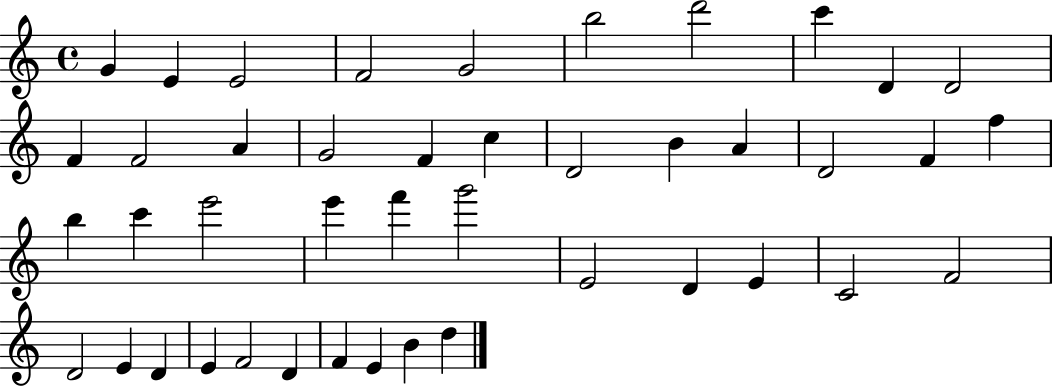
G4/q E4/q E4/h F4/h G4/h B5/h D6/h C6/q D4/q D4/h F4/q F4/h A4/q G4/h F4/q C5/q D4/h B4/q A4/q D4/h F4/q F5/q B5/q C6/q E6/h E6/q F6/q G6/h E4/h D4/q E4/q C4/h F4/h D4/h E4/q D4/q E4/q F4/h D4/q F4/q E4/q B4/q D5/q